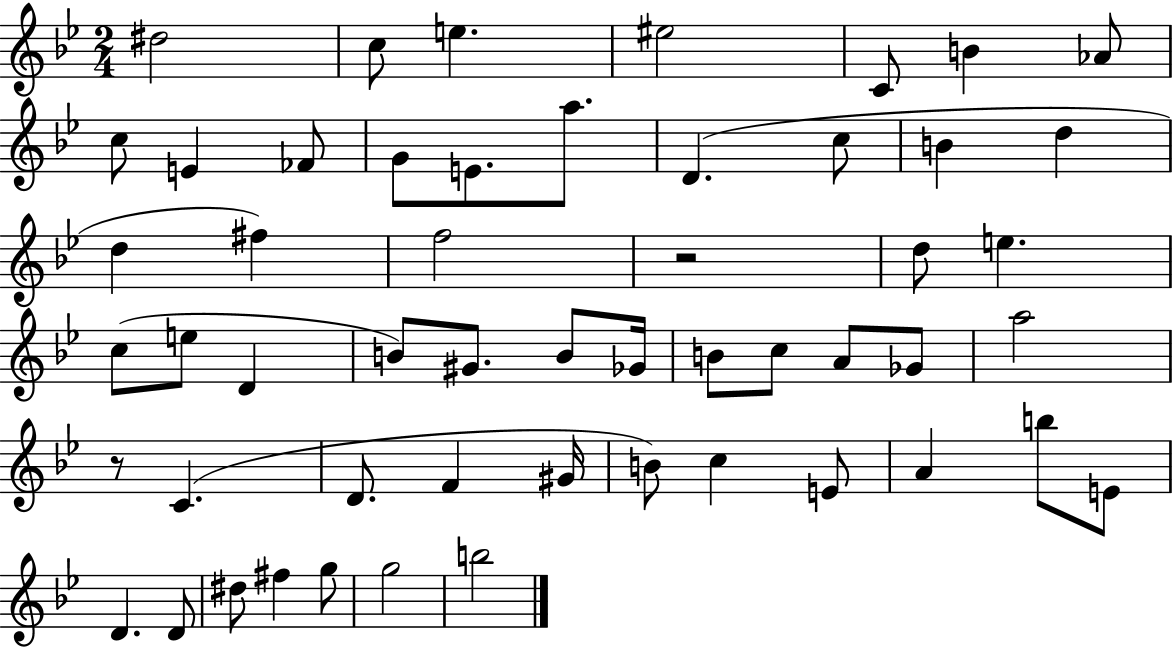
X:1
T:
M:2/4
L:1/8
K:Bb
^d4 | c =e3 | ^e4 | C =B2 _A |
c =E2 _F | G =E3/2 a3/2 | (D3 c | =B2 d2 |
d2 ^f2) | f4 | z4 | d =e3 |
(c =e D2 | =B) ^G3/2 =B _G/2 | =B c A _G | a4 |
z (C3 | D3/2 F2 ^G/2 | =B) c2 =E | A2 =b =E |
D3 D | ^d ^f2 g | g4 | =b4 |]